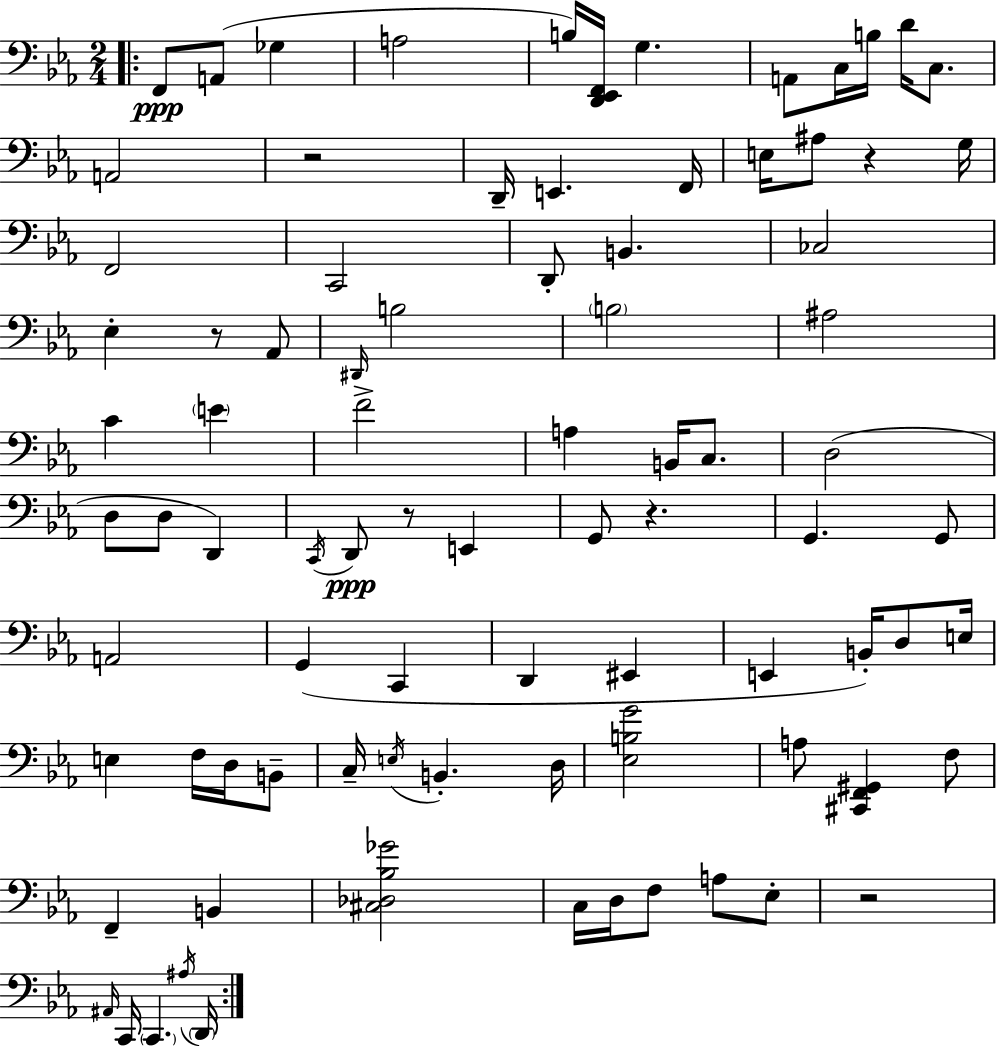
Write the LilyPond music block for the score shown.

{
  \clef bass
  \numericTimeSignature
  \time 2/4
  \key c \minor
  \repeat volta 2 { \bar ".|:" f,8\ppp a,8( ges4 | a2 | b16) <d, ees, f,>16 g4. | a,8 c16 b16 d'16 c8. | \break a,2 | r2 | d,16-- e,4. f,16 | e16 ais8 r4 g16 | \break f,2 | c,2 | d,8-. b,4. | ces2 | \break ees4-. r8 aes,8 | \grace { dis,16 } b2 | \parenthesize b2 | ais2 | \break c'4 \parenthesize e'4 | f'2-> | a4 b,16 c8. | d2( | \break d8 d8 d,4) | \acciaccatura { c,16 }\ppp d,8 r8 e,4 | g,8 r4. | g,4. g,8 | \break a,2 | g,4( c,4 | d,4 eis,4 | e,4 b,16-.) d8 e16 | \break e4 f16 d16 b,8-- | c16-- \acciaccatura { e16 } b,4.-. d16 | <ees b g'>2 | a8 <cis, f, gis,>4 f8 | \break f,4-- b,4 | <cis des bes ges'>2 | c16 d16 f8 a8 ees8-. | r2 | \break \grace { ais,16 } c,16 \parenthesize c,4. \acciaccatura { ais16 } \parenthesize d,16 | }
}